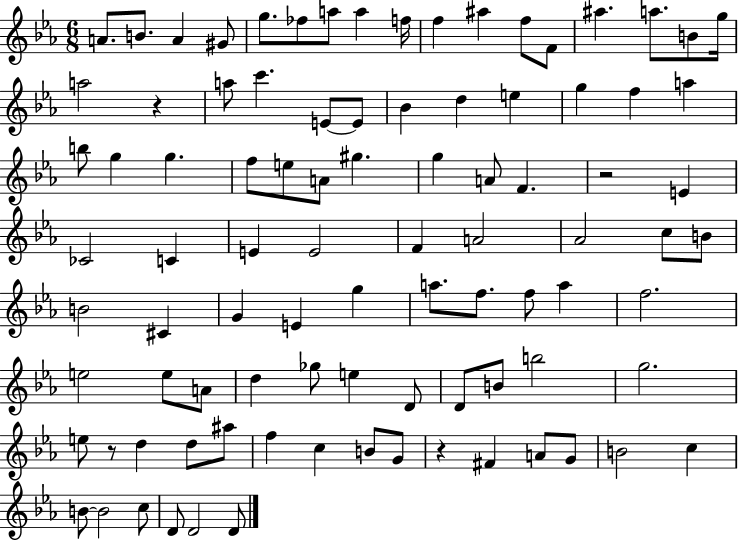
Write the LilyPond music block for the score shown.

{
  \clef treble
  \numericTimeSignature
  \time 6/8
  \key ees \major
  a'8. b'8. a'4 gis'8 | g''8. fes''8 a''8 a''4 f''16 | f''4 ais''4 f''8 f'8 | ais''4. a''8. b'8 g''16 | \break a''2 r4 | a''8 c'''4. e'8~ e'8 | bes'4 d''4 e''4 | g''4 f''4 a''4 | \break b''8 g''4 g''4. | f''8 e''8 a'8 gis''4. | g''4 a'8 f'4. | r2 e'4 | \break ces'2 c'4 | e'4 e'2 | f'4 a'2 | aes'2 c''8 b'8 | \break b'2 cis'4 | g'4 e'4 g''4 | a''8. f''8. f''8 a''4 | f''2. | \break e''2 e''8 a'8 | d''4 ges''8 e''4 d'8 | d'8 b'8 b''2 | g''2. | \break e''8 r8 d''4 d''8 ais''8 | f''4 c''4 b'8 g'8 | r4 fis'4 a'8 g'8 | b'2 c''4 | \break b'8~ b'2 c''8 | d'8 d'2 d'8 | \bar "|."
}